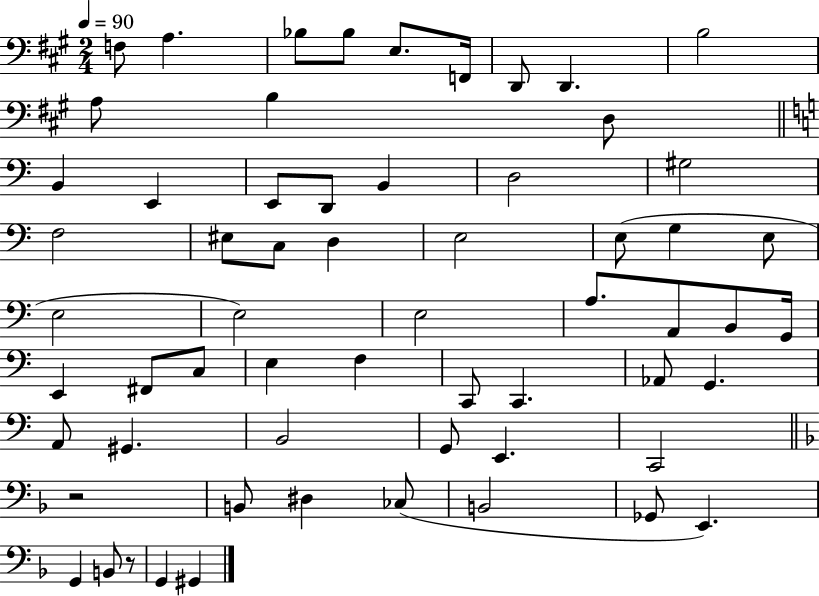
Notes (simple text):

F3/e A3/q. Bb3/e Bb3/e E3/e. F2/s D2/e D2/q. B3/h A3/e B3/q D3/e B2/q E2/q E2/e D2/e B2/q D3/h G#3/h F3/h E#3/e C3/e D3/q E3/h E3/e G3/q E3/e E3/h E3/h E3/h A3/e. A2/e B2/e G2/s E2/q F#2/e C3/e E3/q F3/q C2/e C2/q. Ab2/e G2/q. A2/e G#2/q. B2/h G2/e E2/q. C2/h R/h B2/e D#3/q Cb3/e B2/h Gb2/e E2/q. G2/q B2/e R/e G2/q G#2/q